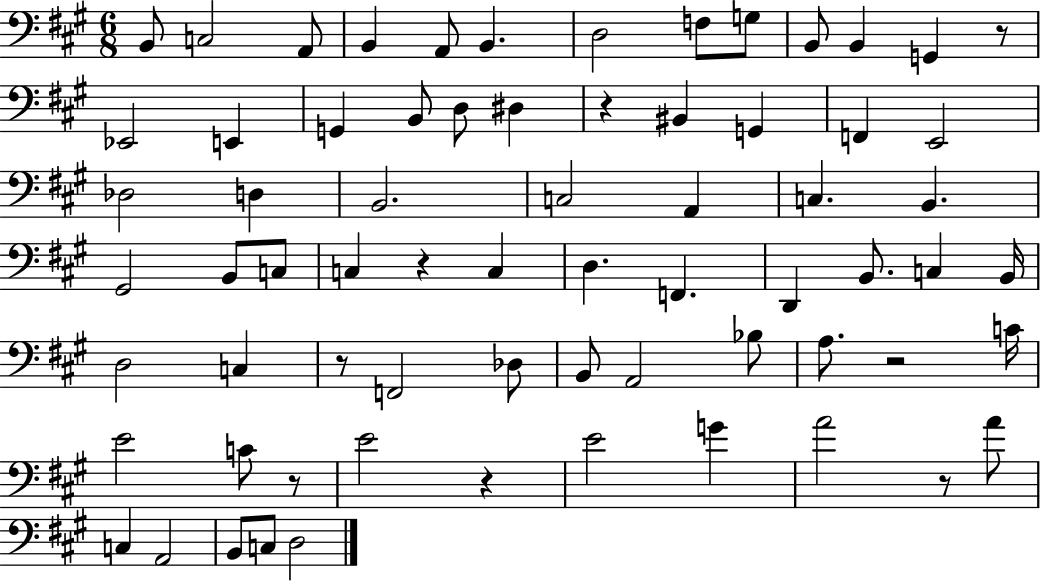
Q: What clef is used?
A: bass